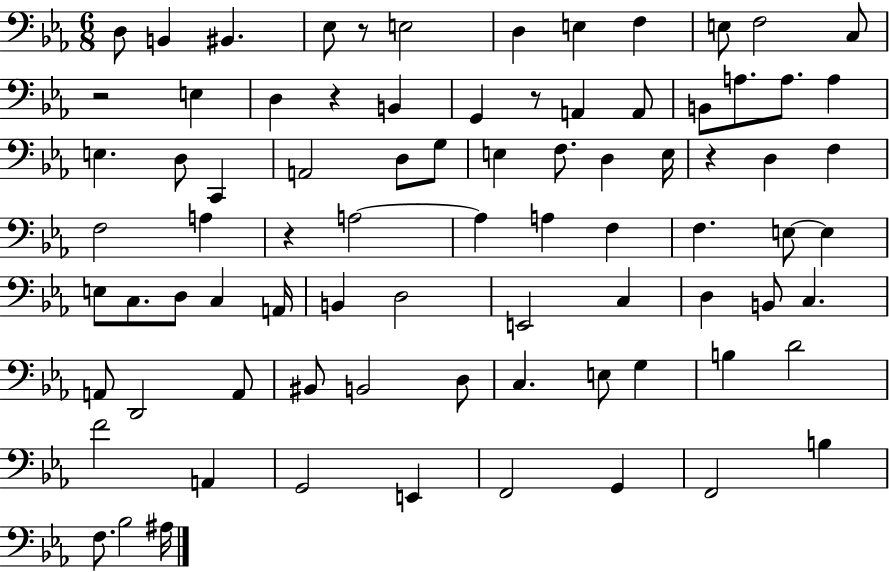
X:1
T:
M:6/8
L:1/8
K:Eb clef=bass
D, =B,,2 ^B,,3 | E, z =E,4 | D,2 =E,2 F,2 | =E, F,4 C, |
z4 =E,2 | D,2 z2 =B,,2 | G,,2 z =A,,2 =A,, | =B,, =A,3/2 =A,3/2 =A,2 |
=E,3 D, C,,2 | =A,,4 D, G, | =E,2 F,3/2 D,2 =E,/2 | z2 D,2 F,2 |
F,4 =A,2 | z2 =A,4- | =A,2 =A,2 F,2 | F,3 =E,- =E,2 |
=E, C,3/2 D, C,2 =A,,/2 | =B,,2 D,4 | =E,,4 C,2 | D,2 =B,, C,3 |
=A,, D,,4 =A,, | ^B,, =B,,4 D, | C,3 =E, G,2 | =B,2 D4 |
F4 =A,,2 | G,,4 =E,,2 | F,,4 G,,2 | F,,4 =B,2 |
F,3/2 B,4 ^A,/2 |]